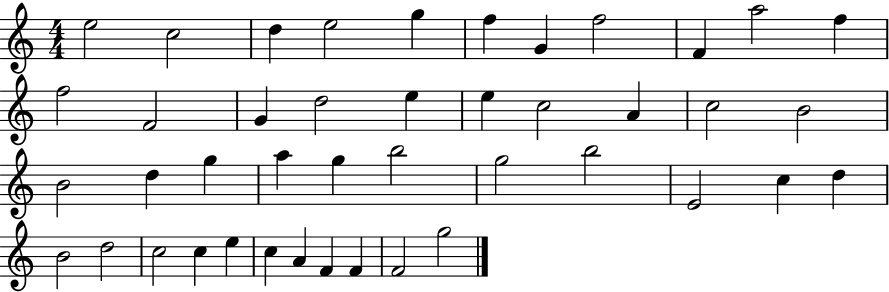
E5/h C5/h D5/q E5/h G5/q F5/q G4/q F5/h F4/q A5/h F5/q F5/h F4/h G4/q D5/h E5/q E5/q C5/h A4/q C5/h B4/h B4/h D5/q G5/q A5/q G5/q B5/h G5/h B5/h E4/h C5/q D5/q B4/h D5/h C5/h C5/q E5/q C5/q A4/q F4/q F4/q F4/h G5/h